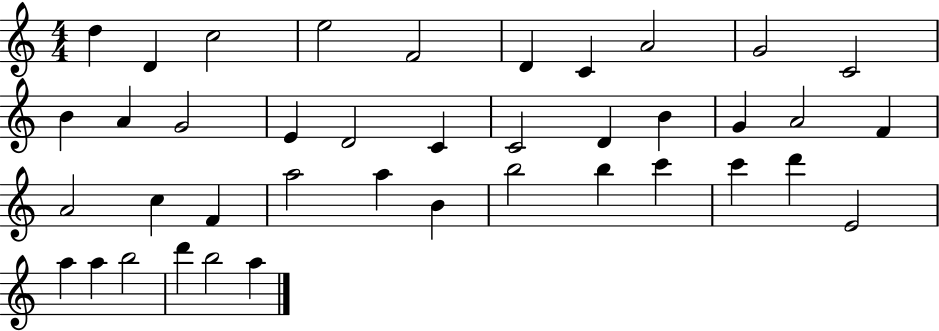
D5/q D4/q C5/h E5/h F4/h D4/q C4/q A4/h G4/h C4/h B4/q A4/q G4/h E4/q D4/h C4/q C4/h D4/q B4/q G4/q A4/h F4/q A4/h C5/q F4/q A5/h A5/q B4/q B5/h B5/q C6/q C6/q D6/q E4/h A5/q A5/q B5/h D6/q B5/h A5/q